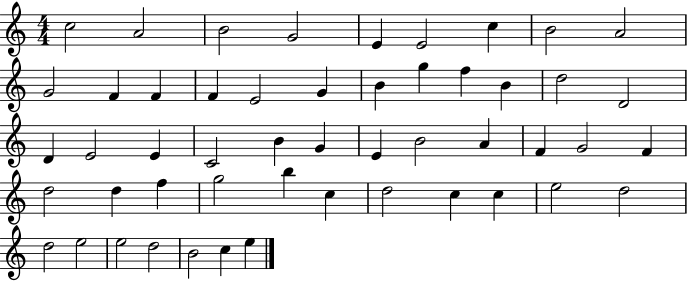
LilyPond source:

{
  \clef treble
  \numericTimeSignature
  \time 4/4
  \key c \major
  c''2 a'2 | b'2 g'2 | e'4 e'2 c''4 | b'2 a'2 | \break g'2 f'4 f'4 | f'4 e'2 g'4 | b'4 g''4 f''4 b'4 | d''2 d'2 | \break d'4 e'2 e'4 | c'2 b'4 g'4 | e'4 b'2 a'4 | f'4 g'2 f'4 | \break d''2 d''4 f''4 | g''2 b''4 c''4 | d''2 c''4 c''4 | e''2 d''2 | \break d''2 e''2 | e''2 d''2 | b'2 c''4 e''4 | \bar "|."
}